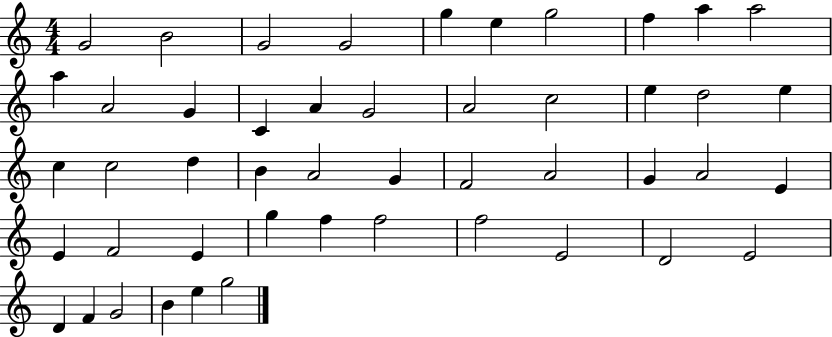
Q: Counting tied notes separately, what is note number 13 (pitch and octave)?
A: G4